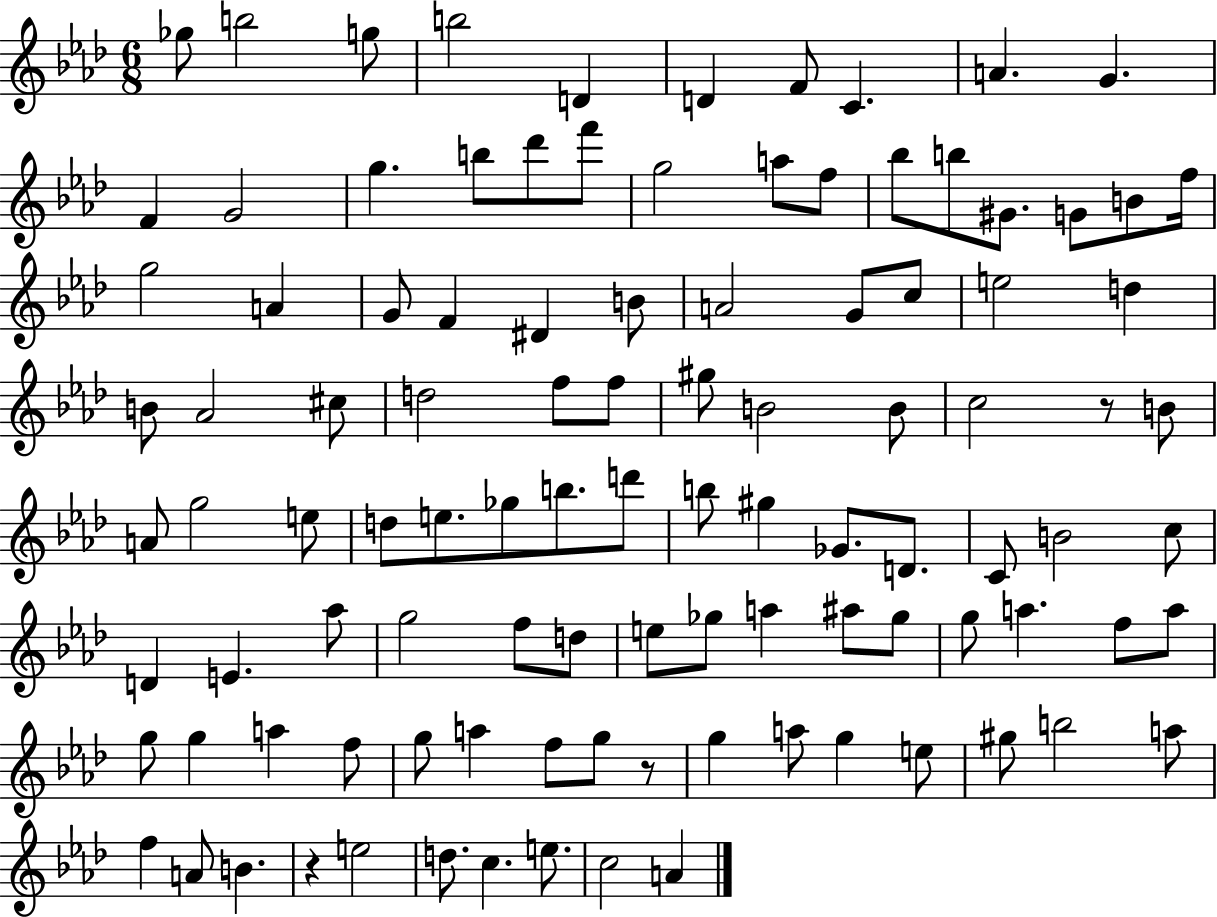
X:1
T:
M:6/8
L:1/8
K:Ab
_g =b4 =g | =b4 =D2 | =D2 F C3 | =A3 G3 |
F2 G4 | g3 =b d' f' | g4 =a f | b =b ^G3/2 =G =B f/2 |
g4 =A2 | G F2 ^D2 =B | =A4 G c | =e4 =d2 |
=B A4 ^c | =d4 f f | ^g =B4 =B | c4 z =B |
=A g4 =e | =d =e3/2 _g =b3/2 =d' | =b ^g2 _G3/2 =D3/2 | C =B4 c |
=D2 =E3 a | g4 f =d | =e _g =a2 ^a _g | g =a3 f =a |
g g2 =a2 f | g =a2 f g z | g2 =a g2 =e | ^g =b4 =a |
f2 =A =B3 | z2 =e4 | =d3/2 c3 =e3/2 | c4 =A2 |]